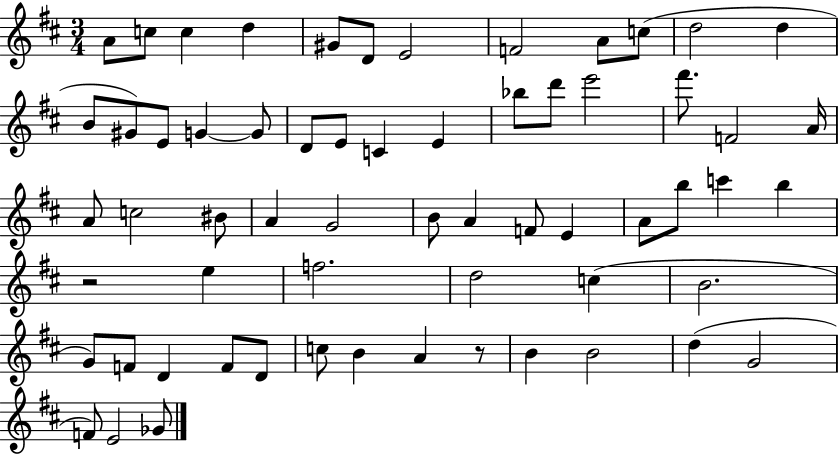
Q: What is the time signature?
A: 3/4